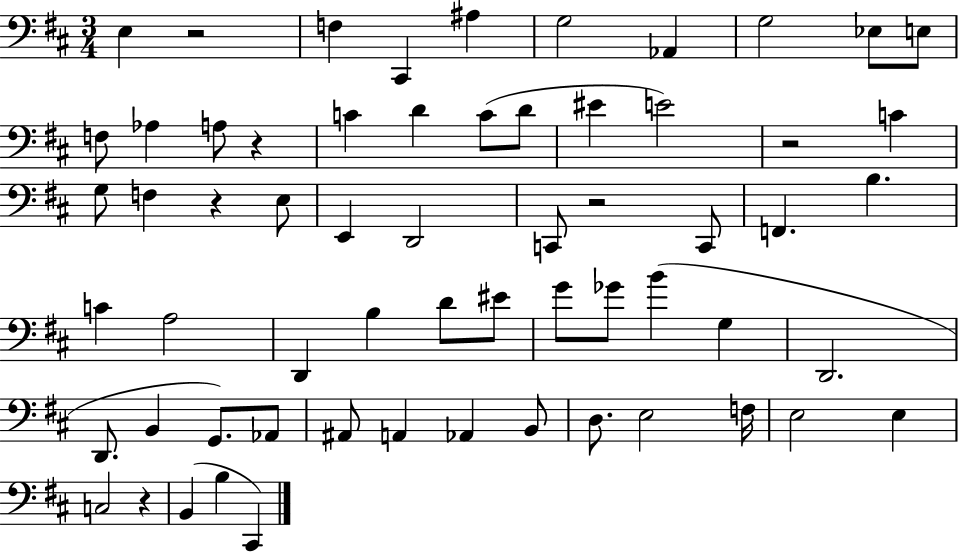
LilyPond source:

{
  \clef bass
  \numericTimeSignature
  \time 3/4
  \key d \major
  e4 r2 | f4 cis,4 ais4 | g2 aes,4 | g2 ees8 e8 | \break f8 aes4 a8 r4 | c'4 d'4 c'8( d'8 | eis'4 e'2) | r2 c'4 | \break g8 f4 r4 e8 | e,4 d,2 | c,8 r2 c,8 | f,4. b4. | \break c'4 a2 | d,4 b4 d'8 eis'8 | g'8 ges'8 b'4( g4 | d,2. | \break d,8. b,4 g,8.) aes,8 | ais,8 a,4 aes,4 b,8 | d8. e2 f16 | e2 e4 | \break c2 r4 | b,4( b4 cis,4) | \bar "|."
}